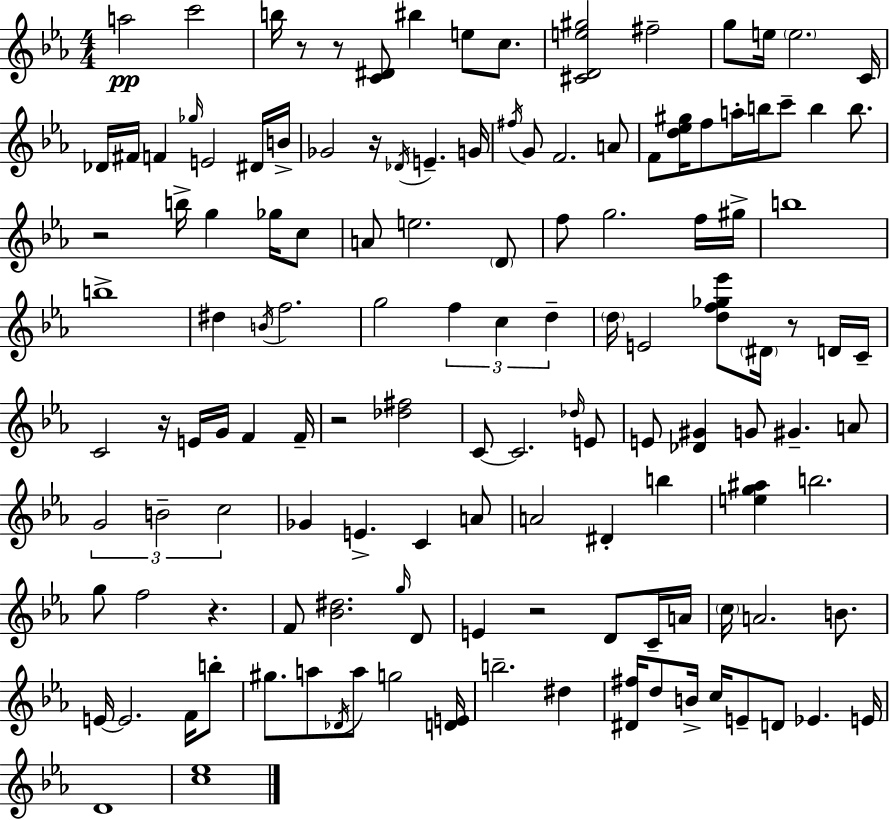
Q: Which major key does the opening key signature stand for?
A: Eb major